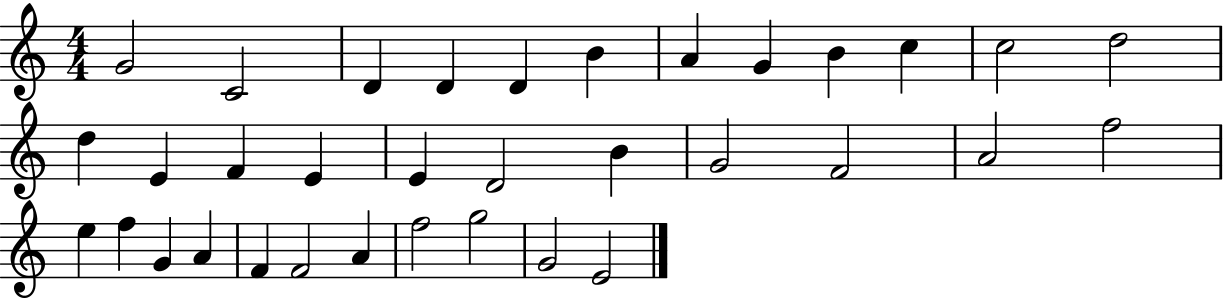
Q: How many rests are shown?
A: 0